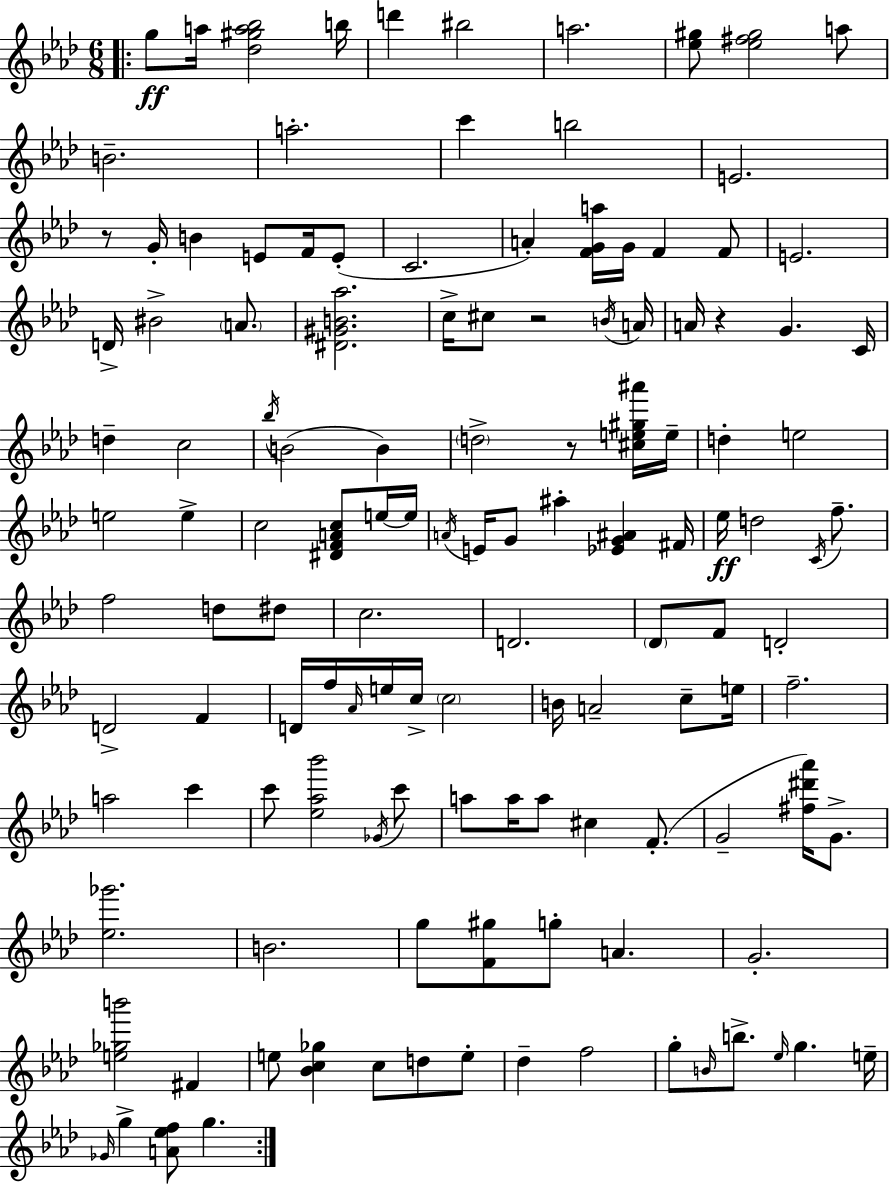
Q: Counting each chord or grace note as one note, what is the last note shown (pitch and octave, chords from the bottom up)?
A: G5